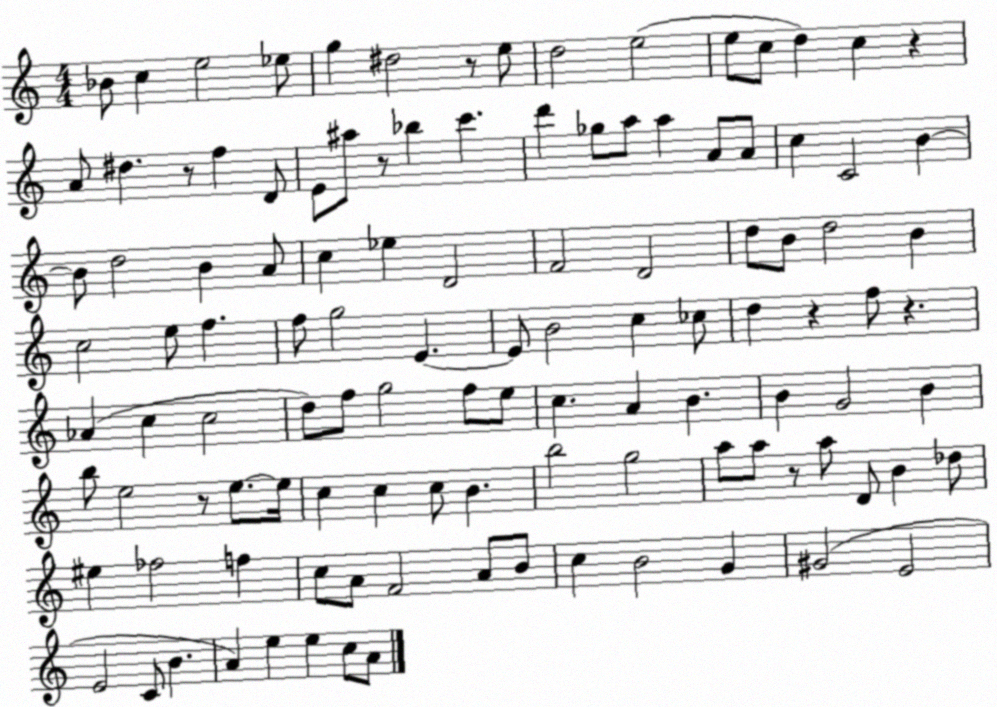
X:1
T:
M:4/4
L:1/8
K:C
_B c2 e4 _e | g2 ^d4 z e | d4 (e4 | e c d2) c2 z2 |
A ^d3 z f2 =D | E ^a z _b2 c'3 | d'2 _g a a2 A A | c2 C4 B2- |
B d4 B2 A | c2 _e2 D4 | F4 D4 | d B d4 B2 |
c4 e f3 | f g4 E3- | E B4 c2 _c | d2 z2 f z3 |
(_A2 c2 c4 | d) f g4 f e | c3 A2 B3 | B2 G4 B2 |
b e4 z e3/2- e/2 | c2 c2 c B3 | b4 g4 | a a z a D B2 _d |
^e2 _f4 =f2 | c A F4 A B | c2 B4 G2 | (^G4 E4 |
E4 C B3 | A2) e2 e2 c A |]